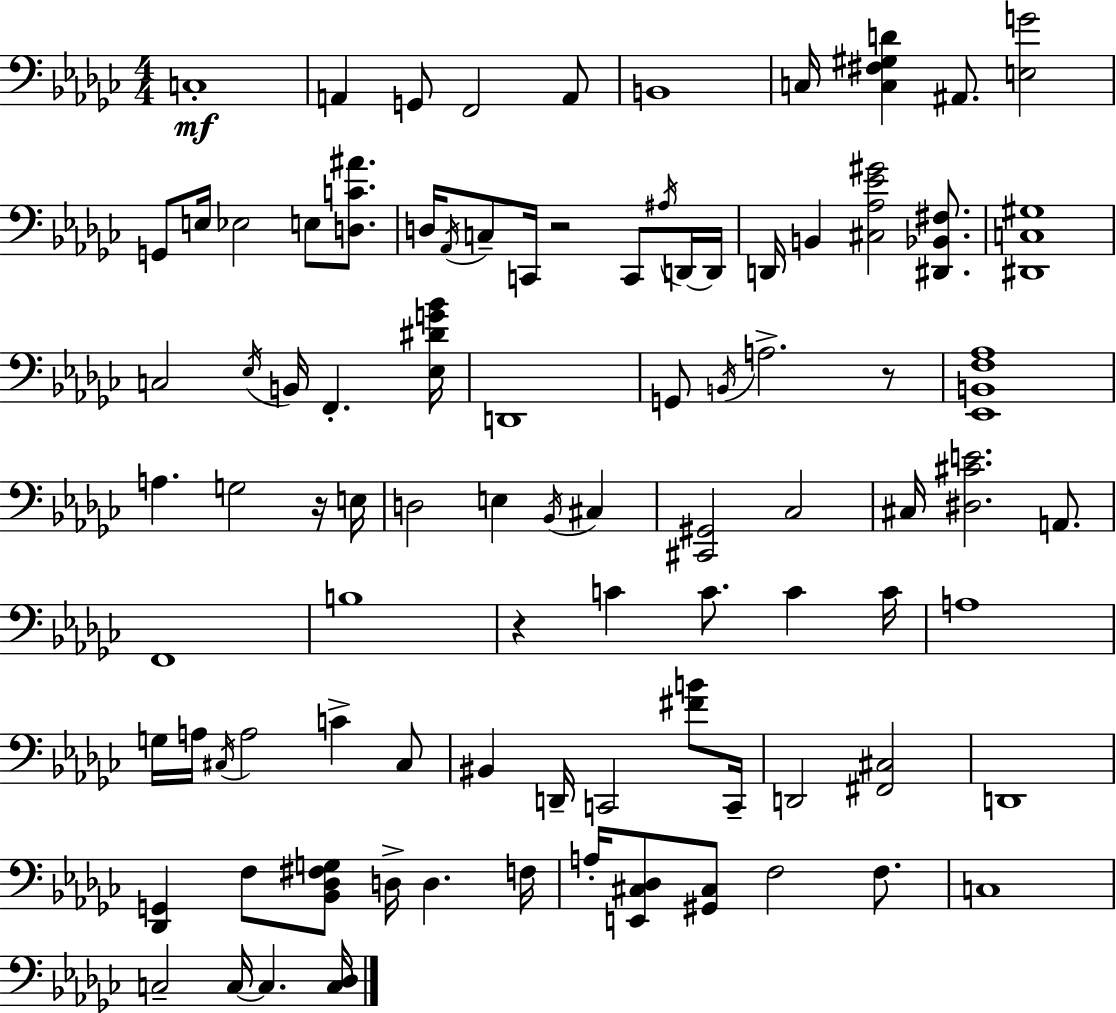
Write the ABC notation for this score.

X:1
T:
M:4/4
L:1/8
K:Ebm clef=bass
!mf!.=C,8 | =A,,2 =G,, F,,4 =A,, | =B,,8 | =C,/2 [=C,^F,^G,=D]2 ^A,,3/2 [=E,=G]4 |
=G,, =E,/2 _E,4 =E, [=D,=C^A]3/2 | =D,/2 {/A,,/2} !tenuto!=C, =C,,/2 z4 =C,, {/^A,/2} =D,,/2- =D,,/2 | =D,,/2 =B,,2 [^C,A,E^G]4 [^D,,_B,,^F,]3/2 | [^D,,=C,^G,]8 |
=C,4 {/E,/2} =B,,/2 .F,,3 [E,^D=G_B]/2 | =D,,8 | =G,, {/=B,,/2} !accent!=A,6 z | [E,,=B,,F,A,]8 |
=A,3 =G,4 z/2 =E,/2 | =D,4 =E,2 {/B,,/2} ^C,2 | [^C,,^G,,]4 _C,4 | ^C,/2 [^D,^C=E]6 =A,,3/2 |
F,,8 | =B,8 | z2 =C2 =C3/2 =C2 =C/2 | =A,8 |
=G,/2 =A,/2 {/^C,/2} =A,4 !accent!=C2 ^C, | ^B,,2 !tenuto!=D,,/2 =C,,4 [^F=B] !tenuto!=C,,/2 | =D,,4 [^F,,^C,]4 | =D,,8 |
[D,,=G,,]2 F, [B,,D,^F,=G,] !accent!=D,/2 =D,3 =F,/2 | .=A,/2 [=E,,^C,D,] [^G,,^C,] F,4 F,3/2 | =C,8 | !tenuto!=C,4 =C,/2- =C,3 [=C,D,]/2 |]